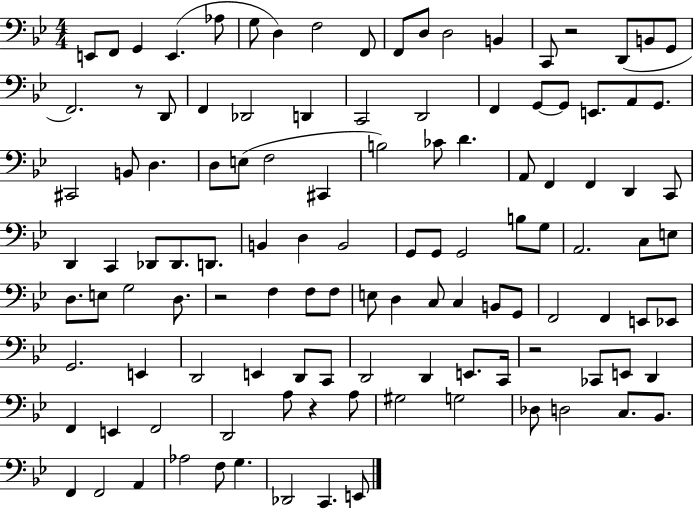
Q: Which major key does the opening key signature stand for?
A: Bb major